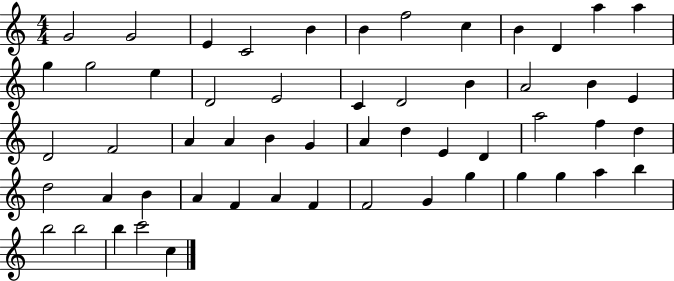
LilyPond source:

{
  \clef treble
  \numericTimeSignature
  \time 4/4
  \key c \major
  g'2 g'2 | e'4 c'2 b'4 | b'4 f''2 c''4 | b'4 d'4 a''4 a''4 | \break g''4 g''2 e''4 | d'2 e'2 | c'4 d'2 b'4 | a'2 b'4 e'4 | \break d'2 f'2 | a'4 a'4 b'4 g'4 | a'4 d''4 e'4 d'4 | a''2 f''4 d''4 | \break d''2 a'4 b'4 | a'4 f'4 a'4 f'4 | f'2 g'4 g''4 | g''4 g''4 a''4 b''4 | \break b''2 b''2 | b''4 c'''2 c''4 | \bar "|."
}